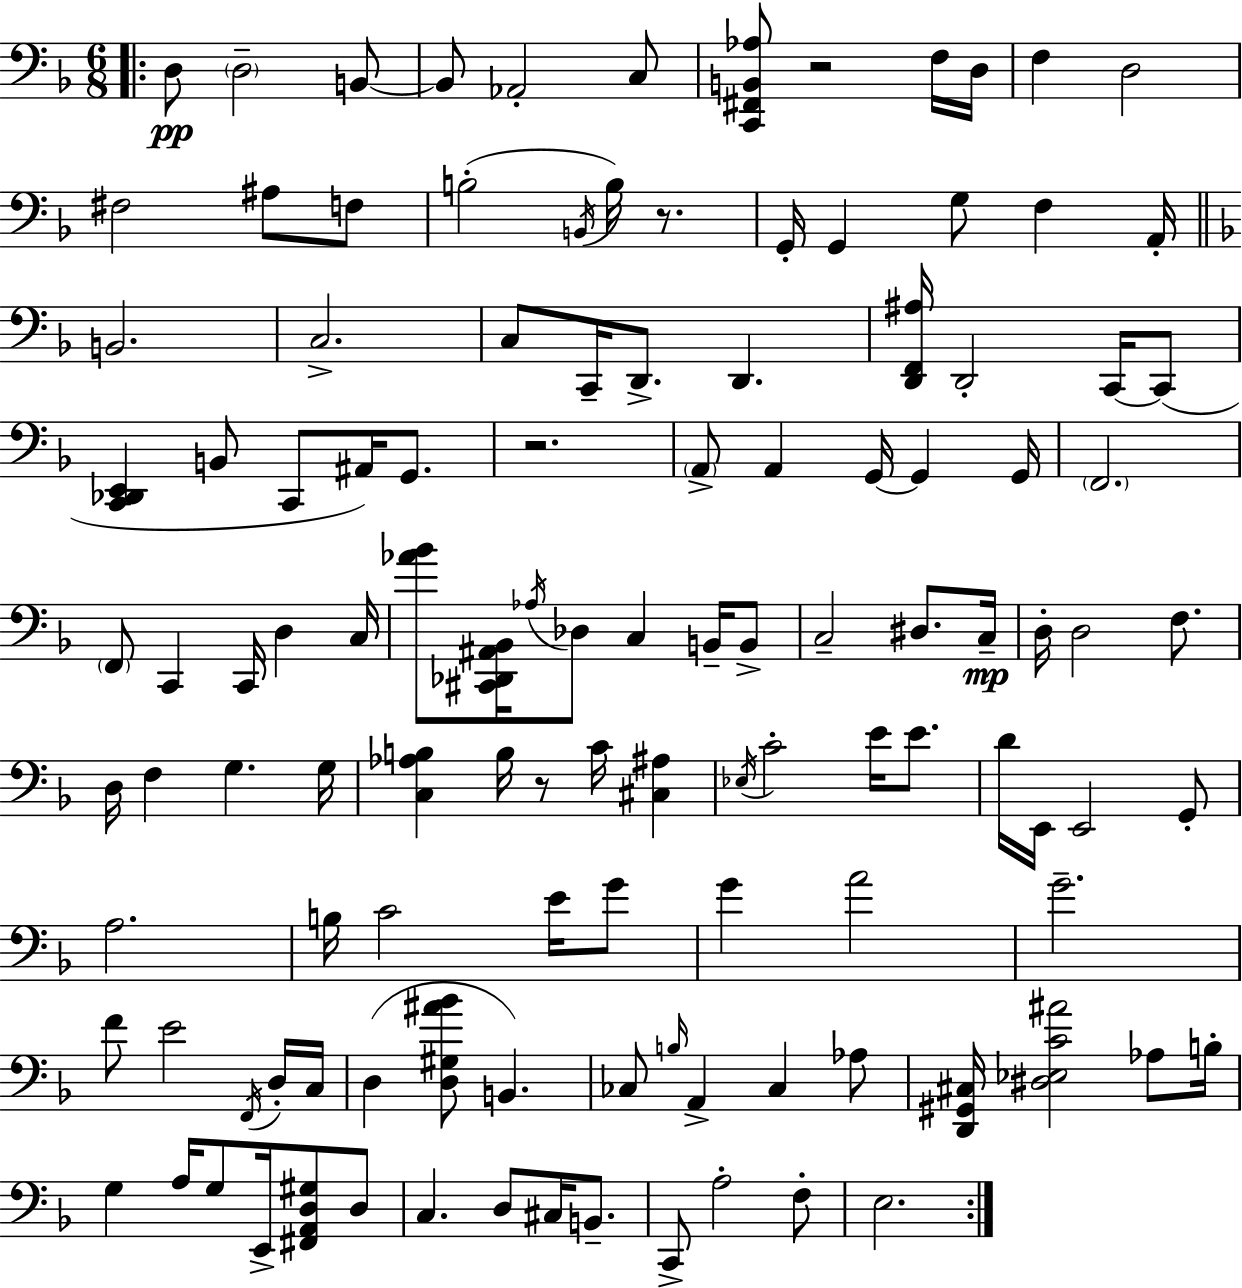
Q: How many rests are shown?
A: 4